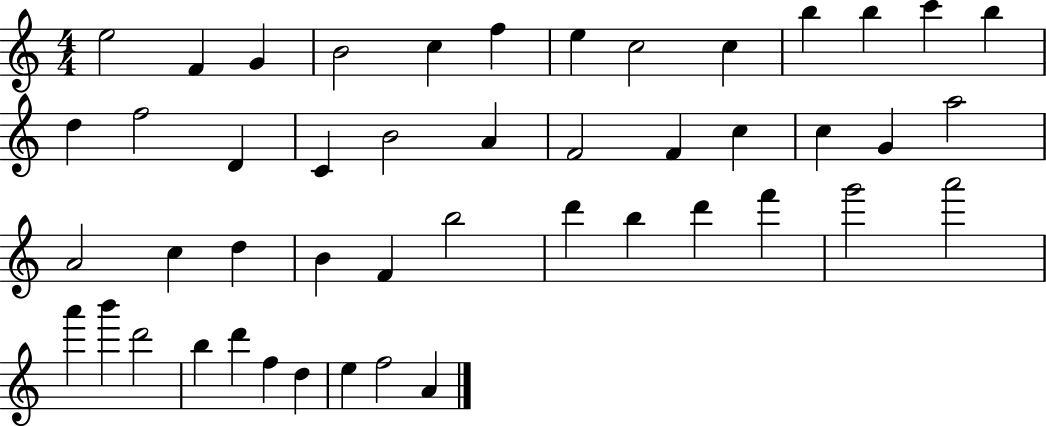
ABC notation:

X:1
T:
M:4/4
L:1/8
K:C
e4 F2 G2 | B4 c2 f2 | e2 c4 c2 | b2 b2 c'2 b2 |
d2 f4 D2 | C2 B4 A2 | F4 F2 c2 | c2 G2 a4 |
A4 c2 d2 | B2 F2 b4 | d'2 b2 d'2 f'2 | g'4 a'4 |
a'2 b'2 d'4 | b2 d'2 f2 d2 | e2 f4 A2 |]